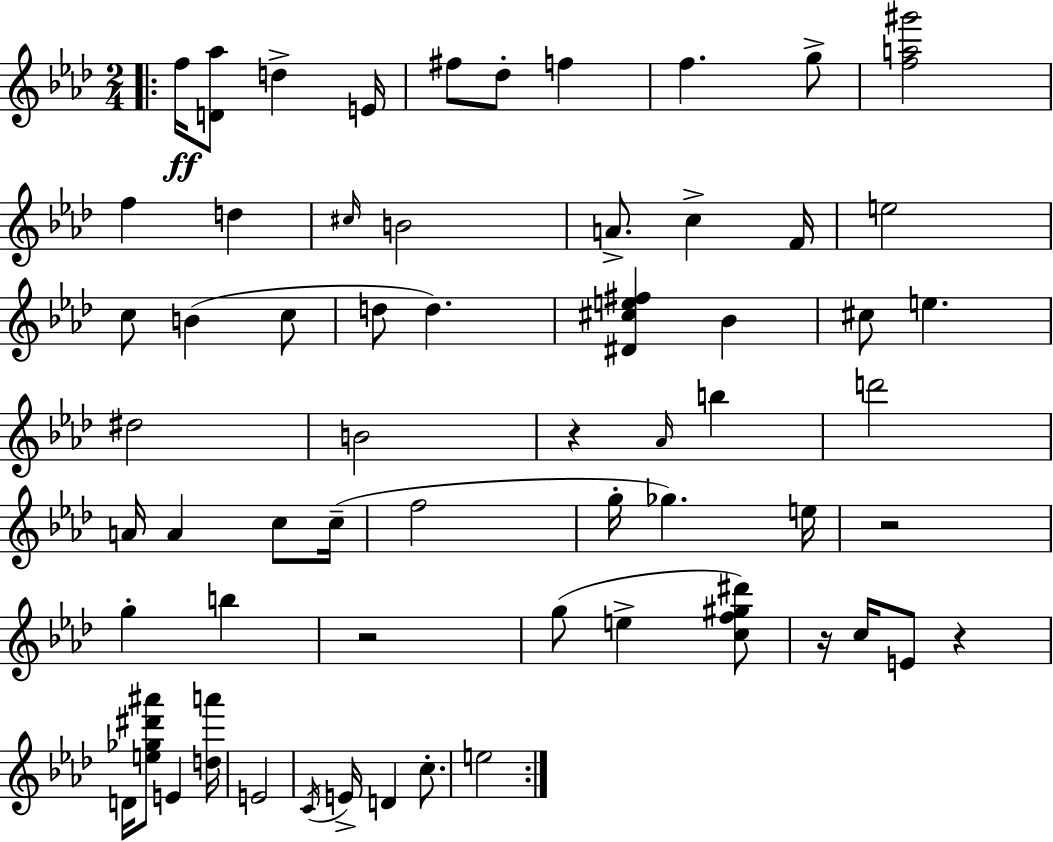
X:1
T:
M:2/4
L:1/8
K:Ab
|: !ff!f/2 [=Da] !accent!=d2 =E/2 | ^f .d =f2 | f3 !accent!g | [f=a^g']4 |
f2 =d2 | {^c/2} =B4 | !accent!=A3/2 !accent!c2 F/2 | =e4 |
c (=B2 c | =d =d3) | [^D^c=e^f]2 B2 | ^c =e3 |
^d4 | =B4 | z2 {A/2} =b2 | =d'4 |
=A/2 =A2 c (!tenuto!c/2 | f4 | .g/2 _g3) =e/2 | z4 |
.g2 =b2 | z4 | (g !accent!=e2 [cf^g^d']) | z/2 c/2 =E z2 |
=D/2 [=e_g^d'^a'] =E2 [=d=a']/2 | =E4 | {/C/2} !accent!=E/2 =D2 .c3/2 | =e4 :|